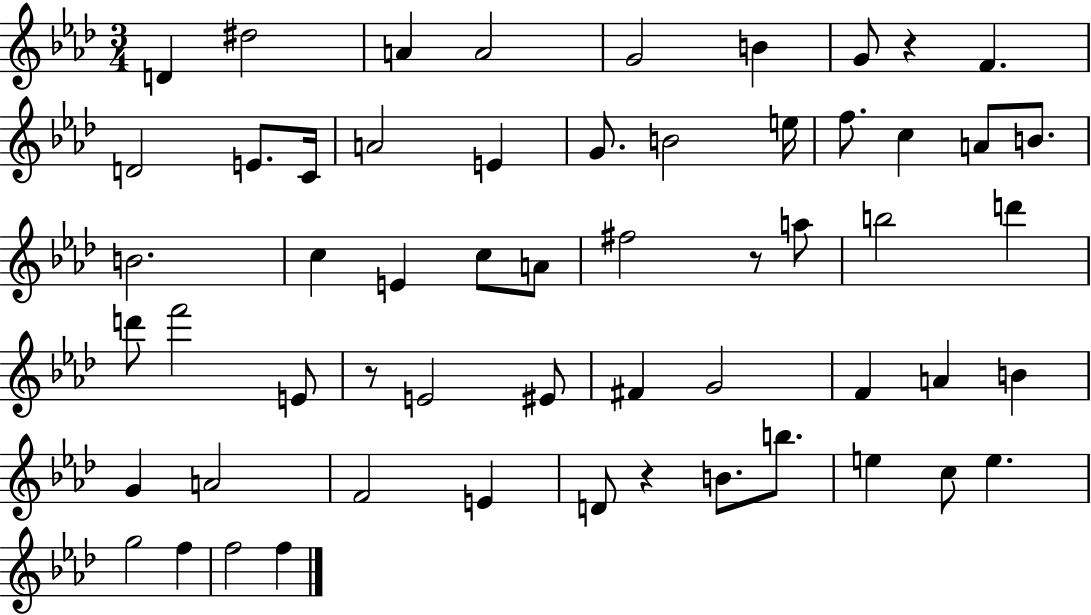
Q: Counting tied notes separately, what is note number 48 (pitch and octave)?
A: C5